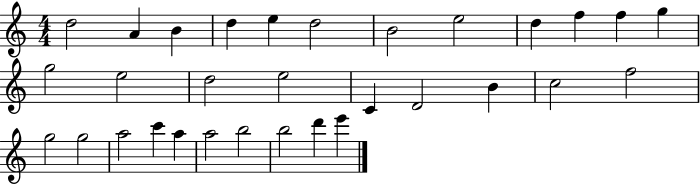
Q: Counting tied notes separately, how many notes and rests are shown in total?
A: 31